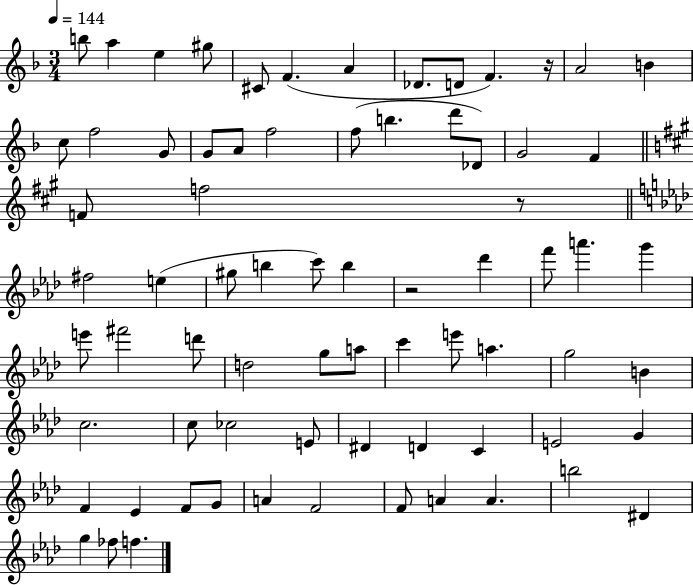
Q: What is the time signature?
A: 3/4